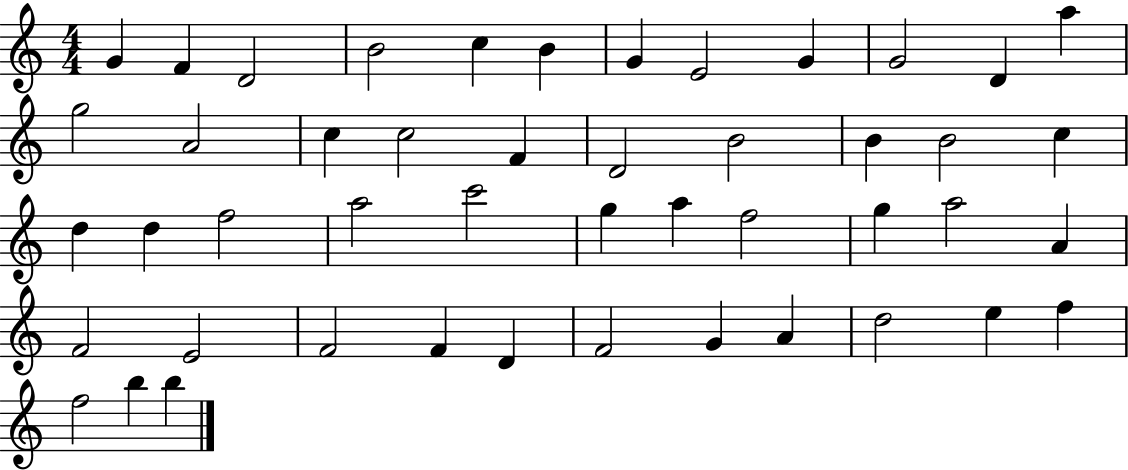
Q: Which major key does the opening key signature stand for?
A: C major